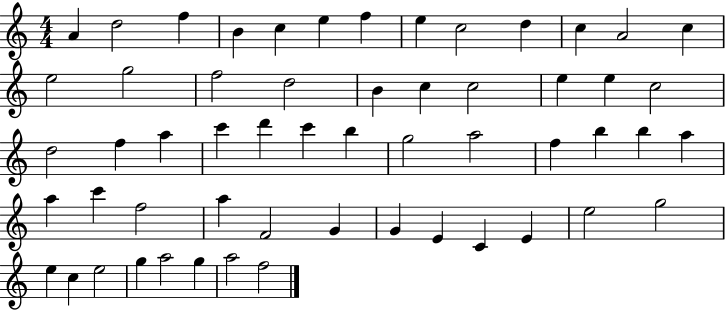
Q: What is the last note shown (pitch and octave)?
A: F5